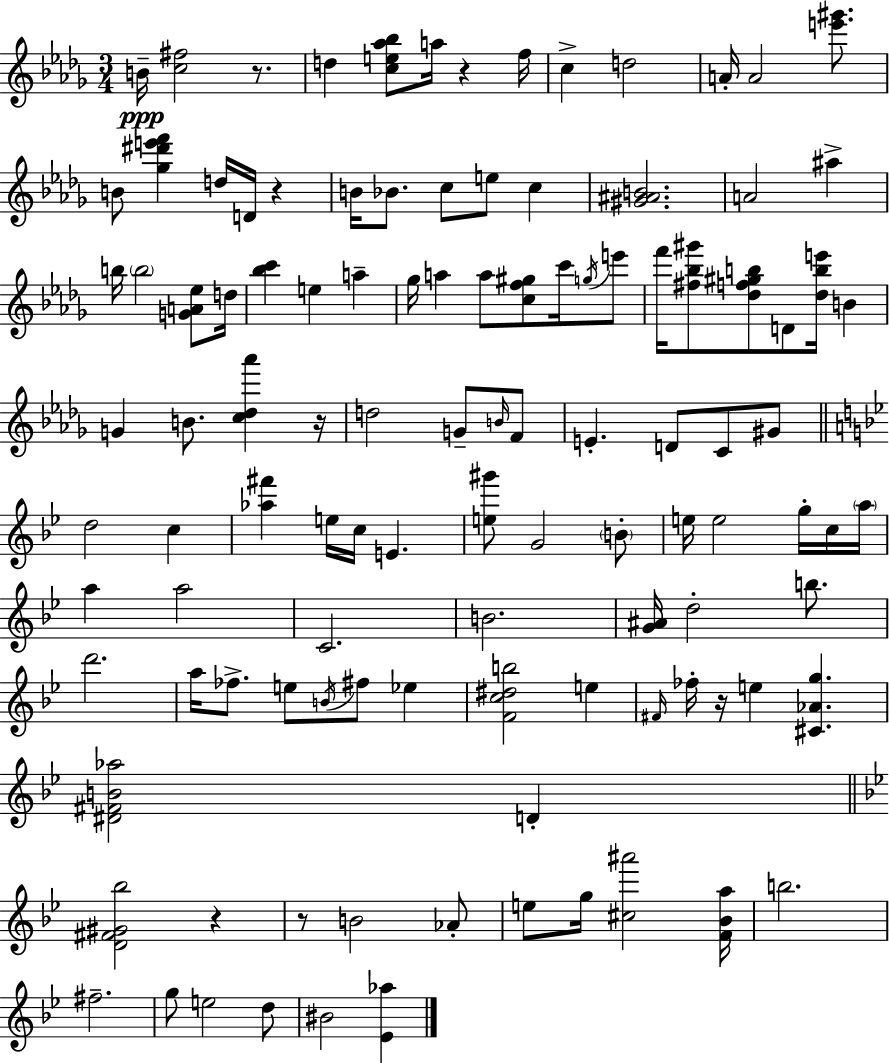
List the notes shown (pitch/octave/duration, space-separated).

B4/s [C5,F#5]/h R/e. D5/q [C5,E5,Ab5,Bb5]/e A5/s R/q F5/s C5/q D5/h A4/s A4/h [E6,G#6]/e. B4/e [Gb5,D#6,E6,F6]/q D5/s D4/s R/q B4/s Bb4/e. C5/e E5/e C5/q [G#4,A#4,B4]/h. A4/h A#5/q B5/s B5/h [G4,A4,Eb5]/e D5/s [Bb5,C6]/q E5/q A5/q Gb5/s A5/q A5/e [C5,F5,G#5]/e C6/s {G5/s} E6/e F6/s [F#5,Bb5,G#6]/e [Db5,F5,G#5,B5]/e D4/e [Db5,B5,E6]/s B4/q G4/q B4/e. [C5,Db5,Ab6]/q R/s D5/h G4/e {B4/s} F4/e E4/q. D4/e C4/e G#4/e D5/h C5/q [Ab5,F#6]/q E5/s C5/s E4/q. [E5,G#6]/e G4/h B4/e E5/s E5/h G5/s C5/s A5/s A5/q A5/h C4/h. B4/h. [G4,A#4]/s D5/h B5/e. D6/h. A5/s Fb5/e. E5/e {B4/s} F#5/e Eb5/q [F4,C5,D#5,B5]/h E5/q {F#4/s} Fb5/s R/s E5/q [C#4,Ab4,G5]/q. [D#4,F#4,B4,Ab5]/h D4/q [D4,F#4,G#4,Bb5]/h R/q R/e B4/h Ab4/e E5/e G5/s [C#5,A#6]/h [F4,Bb4,A5]/s B5/h. F#5/h. G5/e E5/h D5/e B#4/h [Eb4,Ab5]/q